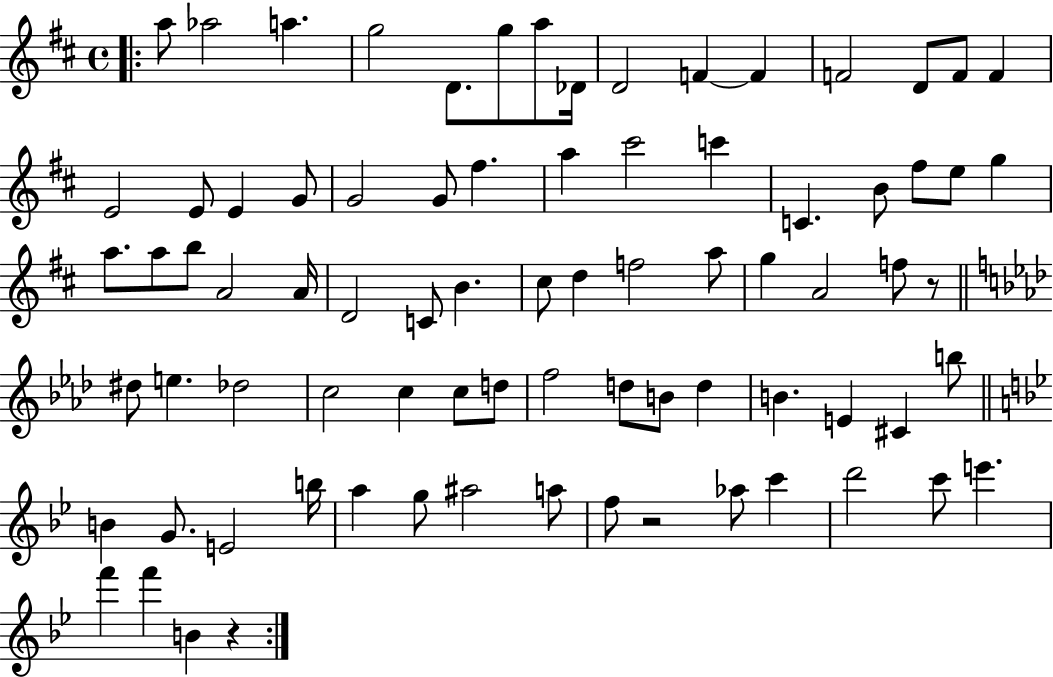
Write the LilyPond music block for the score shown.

{
  \clef treble
  \time 4/4
  \defaultTimeSignature
  \key d \major
  \repeat volta 2 { \bar ".|:" a''8 aes''2 a''4. | g''2 d'8. g''8 a''8 des'16 | d'2 f'4~ f'4 | f'2 d'8 f'8 f'4 | \break e'2 e'8 e'4 g'8 | g'2 g'8 fis''4. | a''4 cis'''2 c'''4 | c'4. b'8 fis''8 e''8 g''4 | \break a''8. a''8 b''8 a'2 a'16 | d'2 c'8 b'4. | cis''8 d''4 f''2 a''8 | g''4 a'2 f''8 r8 | \break \bar "||" \break \key aes \major dis''8 e''4. des''2 | c''2 c''4 c''8 d''8 | f''2 d''8 b'8 d''4 | b'4. e'4 cis'4 b''8 | \break \bar "||" \break \key bes \major b'4 g'8. e'2 b''16 | a''4 g''8 ais''2 a''8 | f''8 r2 aes''8 c'''4 | d'''2 c'''8 e'''4. | \break f'''4 f'''4 b'4 r4 | }
}